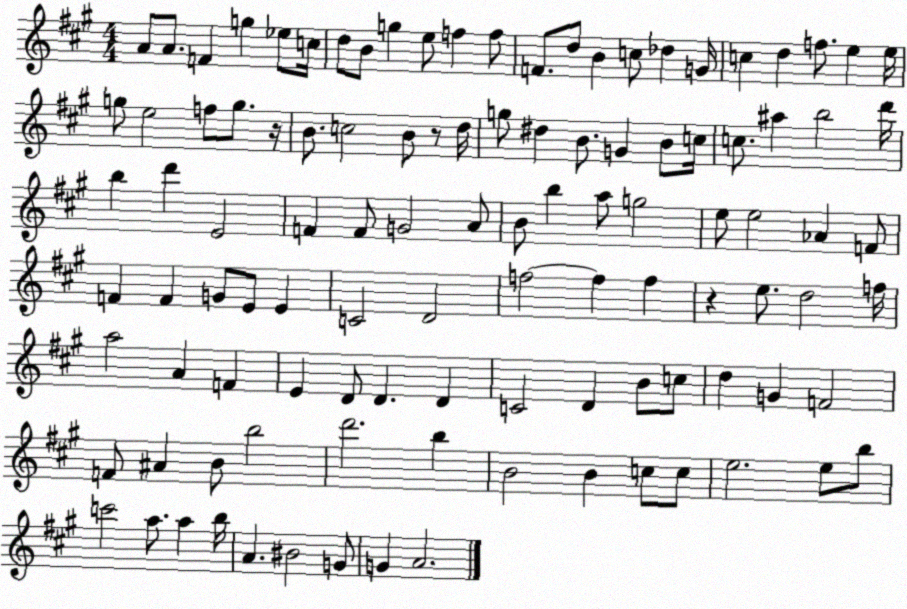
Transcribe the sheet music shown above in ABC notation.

X:1
T:
M:4/4
L:1/8
K:A
A A3/2 =F2 =g2 _e =c/2 | d B =g2 e =f2 =f | =F3/2 d B2 =c _d2 =G/2 | =c2 d2 =f3/2 e2 e/2 |
=g e4 =f =g3/2 z/2 | B3/2 =c4 B z d/2 | =g ^d2 B3/2 =G2 B =c/2 | =c3/2 ^a2 b4 d'/2 |
b2 d'2 E4 | =F2 =F =G4 A | B b2 a =g4 | e e4 _A2 =F |
=F2 =F2 =G E E2 | =C4 D4 | =f4- =f2 =f2 | z2 e3/2 d4 =f/2 |
a4 A2 =F2 | E2 D D3 D2 | =C4 D2 B =c | d2 =G2 =F4 |
=F ^A2 B b4 | d'6 b2 | B4 B2 =c =c | e6 e b |
=c'4 a3/2 a2 b/2 | A3 ^B4 =G | =G2 A6 |]